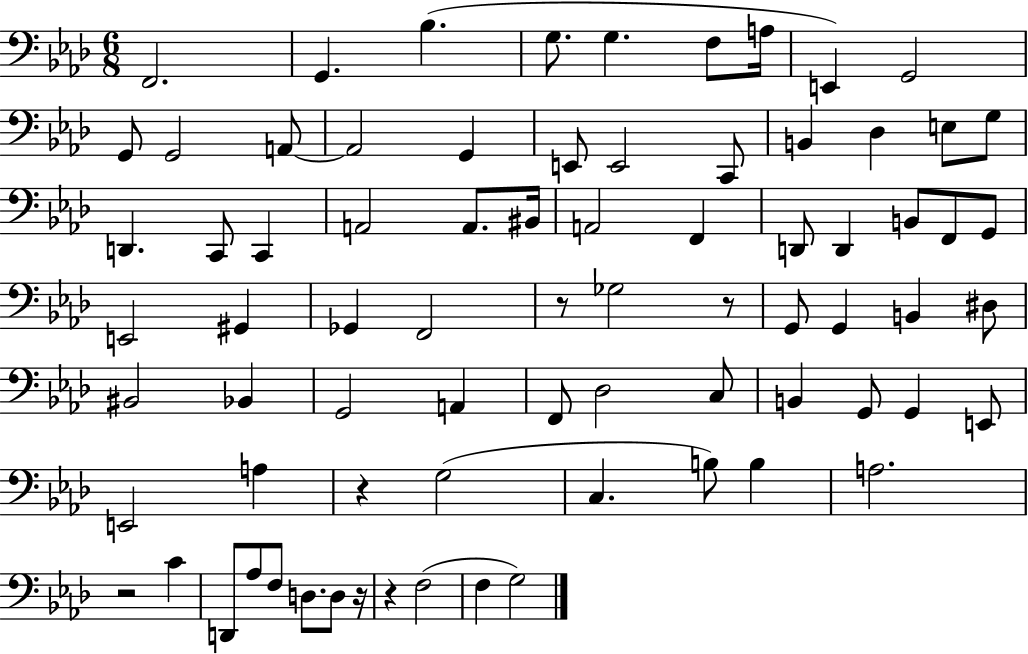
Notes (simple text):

F2/h. G2/q. Bb3/q. G3/e. G3/q. F3/e A3/s E2/q G2/h G2/e G2/h A2/e A2/h G2/q E2/e E2/h C2/e B2/q Db3/q E3/e G3/e D2/q. C2/e C2/q A2/h A2/e. B#2/s A2/h F2/q D2/e D2/q B2/e F2/e G2/e E2/h G#2/q Gb2/q F2/h R/e Gb3/h R/e G2/e G2/q B2/q D#3/e B#2/h Bb2/q G2/h A2/q F2/e Db3/h C3/e B2/q G2/e G2/q E2/e E2/h A3/q R/q G3/h C3/q. B3/e B3/q A3/h. R/h C4/q D2/e Ab3/e F3/e D3/e. D3/e R/s R/q F3/h F3/q G3/h